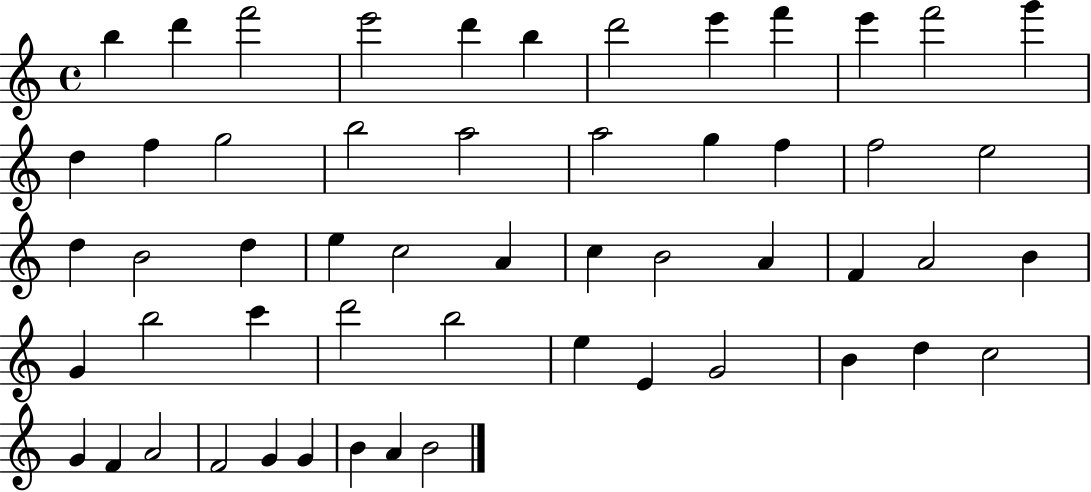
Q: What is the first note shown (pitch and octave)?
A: B5